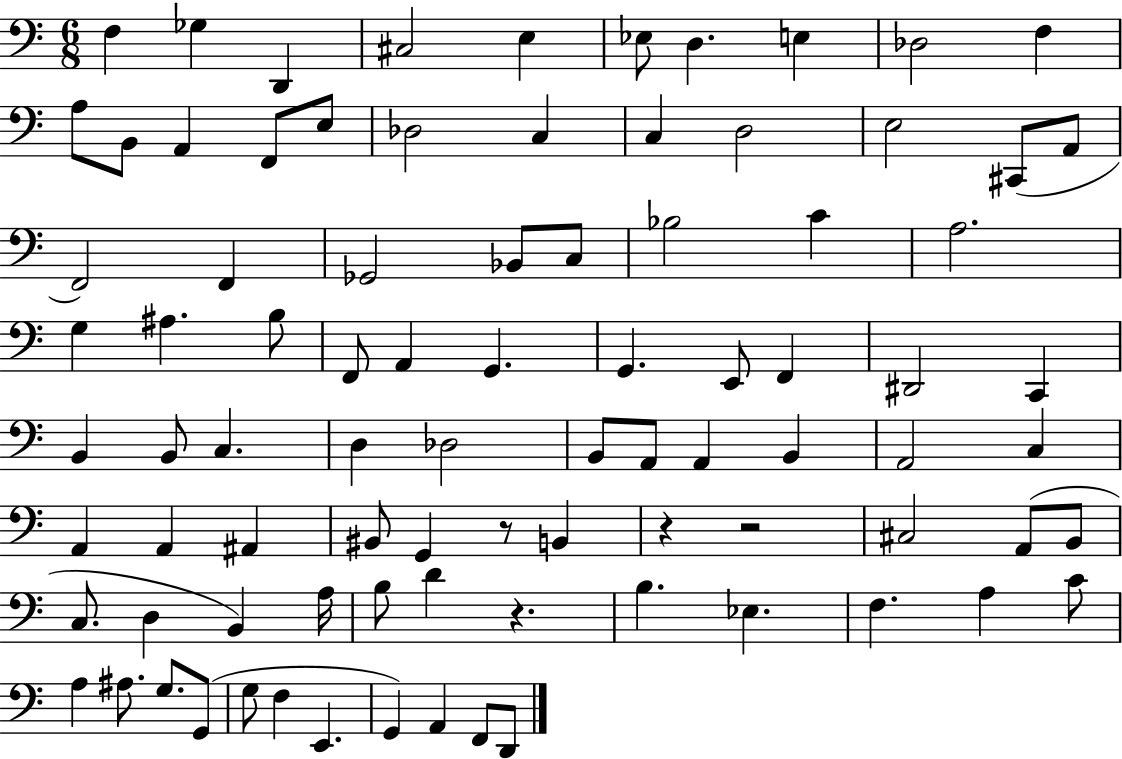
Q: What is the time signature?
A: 6/8